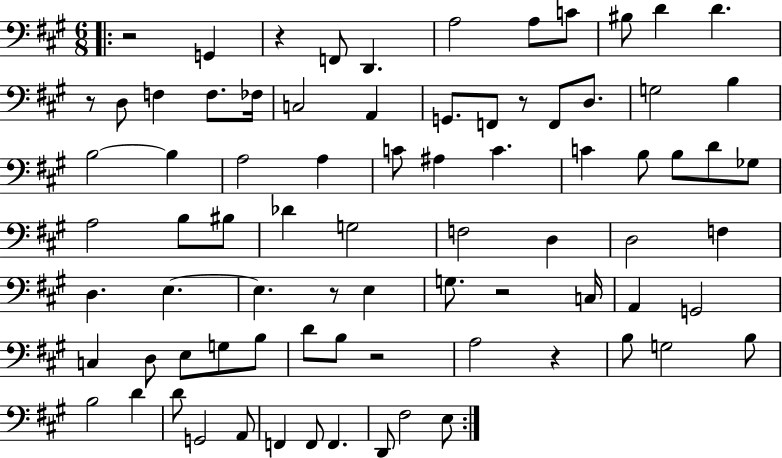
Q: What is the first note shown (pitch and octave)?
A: G2